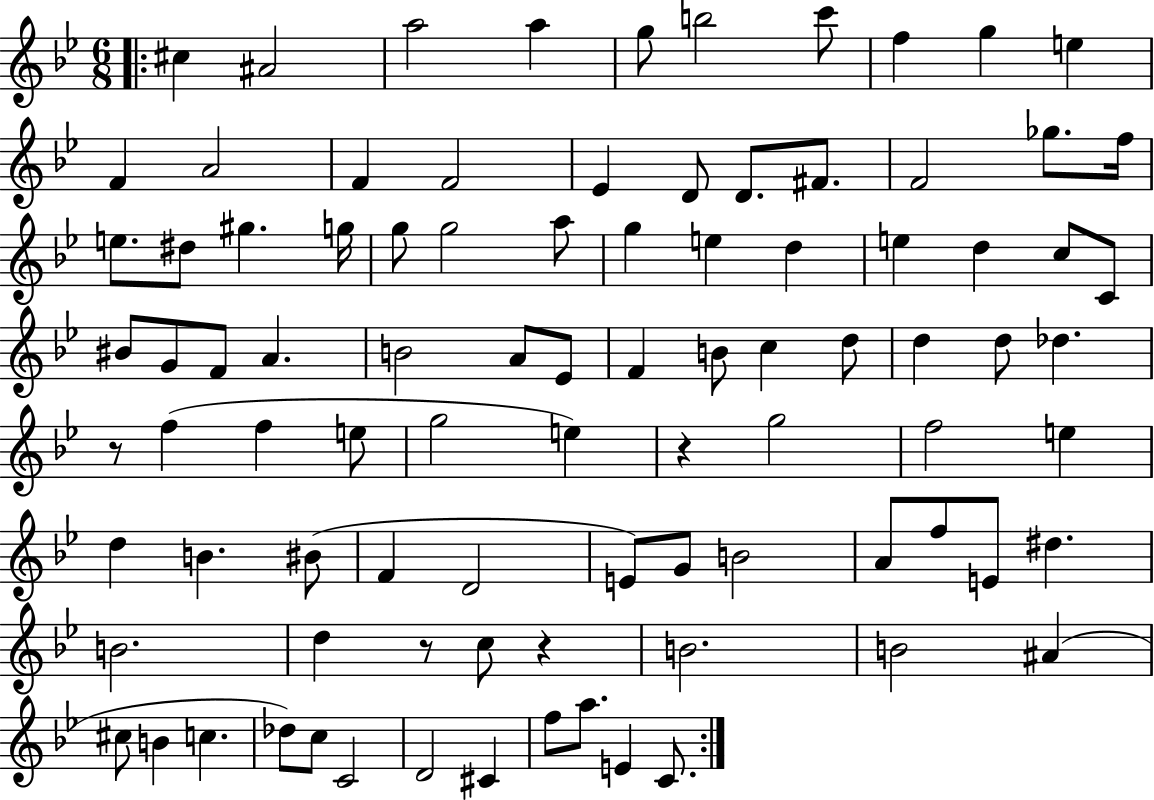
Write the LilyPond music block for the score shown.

{
  \clef treble
  \numericTimeSignature
  \time 6/8
  \key bes \major
  \repeat volta 2 { \bar ".|:" cis''4 ais'2 | a''2 a''4 | g''8 b''2 c'''8 | f''4 g''4 e''4 | \break f'4 a'2 | f'4 f'2 | ees'4 d'8 d'8. fis'8. | f'2 ges''8. f''16 | \break e''8. dis''8 gis''4. g''16 | g''8 g''2 a''8 | g''4 e''4 d''4 | e''4 d''4 c''8 c'8 | \break bis'8 g'8 f'8 a'4. | b'2 a'8 ees'8 | f'4 b'8 c''4 d''8 | d''4 d''8 des''4. | \break r8 f''4( f''4 e''8 | g''2 e''4) | r4 g''2 | f''2 e''4 | \break d''4 b'4. bis'8( | f'4 d'2 | e'8) g'8 b'2 | a'8 f''8 e'8 dis''4. | \break b'2. | d''4 r8 c''8 r4 | b'2. | b'2 ais'4( | \break cis''8 b'4 c''4. | des''8) c''8 c'2 | d'2 cis'4 | f''8 a''8. e'4 c'8. | \break }
}